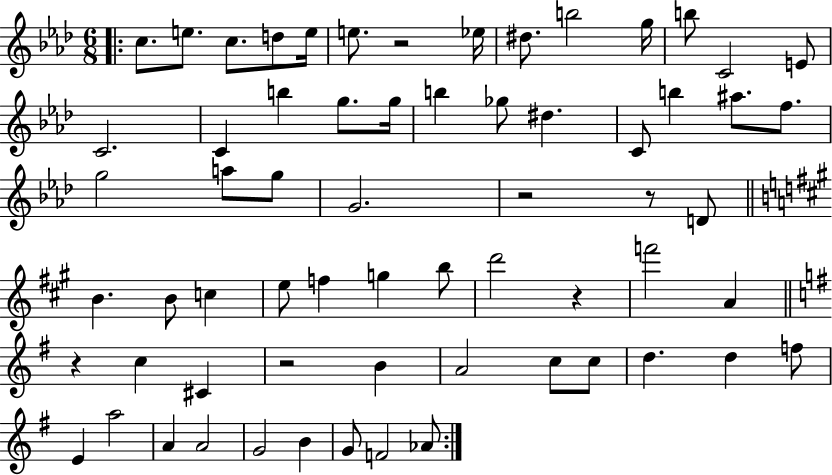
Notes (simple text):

C5/e. E5/e. C5/e. D5/e E5/s E5/e. R/h Eb5/s D#5/e. B5/h G5/s B5/e C4/h E4/e C4/h. C4/q B5/q G5/e. G5/s B5/q Gb5/e D#5/q. C4/e B5/q A#5/e. F5/e. G5/h A5/e G5/e G4/h. R/h R/e D4/e B4/q. B4/e C5/q E5/e F5/q G5/q B5/e D6/h R/q F6/h A4/q R/q C5/q C#4/q R/h B4/q A4/h C5/e C5/e D5/q. D5/q F5/e E4/q A5/h A4/q A4/h G4/h B4/q G4/e F4/h Ab4/e